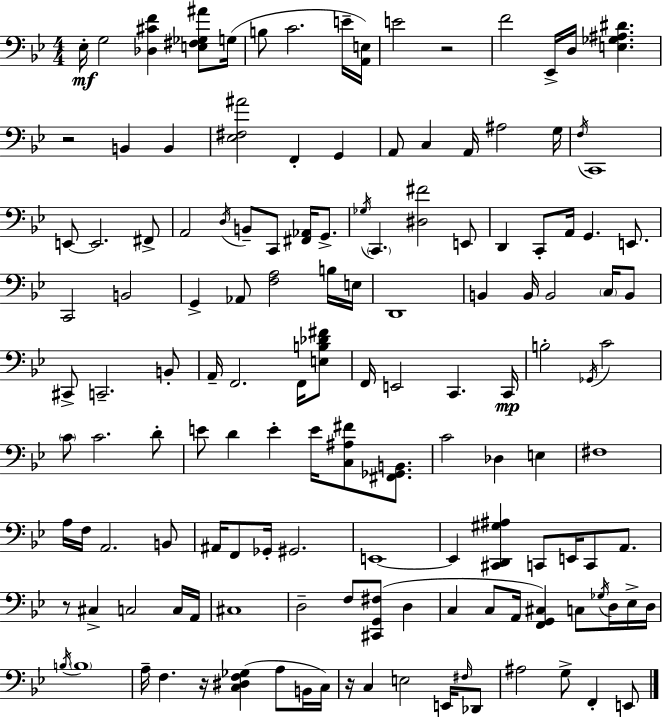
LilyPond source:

{
  \clef bass
  \numericTimeSignature
  \time 4/4
  \key bes \major
  ees16-.\mf g2 <des cis' f'>4 <e fis ges ais'>8 g16( | b8 c'2. e'16-- <a, e>16) | e'2 r2 | f'2 ees,16-> d16 <e ges ais dis'>4. | \break r2 b,4 b,4 | <ees fis ais'>2 f,4-. g,4 | a,8 c4 a,16 ais2 g16 | \acciaccatura { f16 } c,1 | \break e,8~ e,2. fis,8-> | a,2 \acciaccatura { d16 } b,8-- c,8 <fis, aes,>16 g,8.-> | \acciaccatura { ges16 } \parenthesize c,4. <dis fis'>2 e,8 | d,4 c,8-. a,16 g,4. e,8. | \break c,2 b,2 | g,4-> aes,8 <f a>2 b16 e16 | d,1 | b,4 b,16 b,2 \parenthesize c16 b,8 | \break cis,8-> c,2.-- b,8-. | a,16-- f,2. f,16 <e b des' fis'>8 | f,16 e,2 c,4. c,16\mp | b2-. \acciaccatura { ges,16 } c'2 | \break \parenthesize c'8 c'2. d'8-. | e'8 d'4 e'4-. e'16 <c ais fis'>8 <fis, ges, b,>8. | c'2 des4 e4 | fis1 | \break a16 f16 a,2. b,8 | ais,16 f,8 ges,16-. gis,2. | e,1~ | e,4 <cis, d, gis ais>4 c,8 e,16 c,8 a,8. | \break r8 cis4-> c2 c16 a,16 | cis1 | d2-- f8 <cis, g, fis>8( d4 | c4 c8 a,16 <f, g, cis>4) c8 \acciaccatura { ges16 } d16 ees16-> d16 | \break \acciaccatura { b16 } \parenthesize b1 | a16-- f4. r16 <c dis f ges>4( a8 b,16 c16) | r16 c4 e2 e,16 \grace { fis16 } des,8 | ais2 g8-> f,4-. e,8 | \break \bar "|."
}